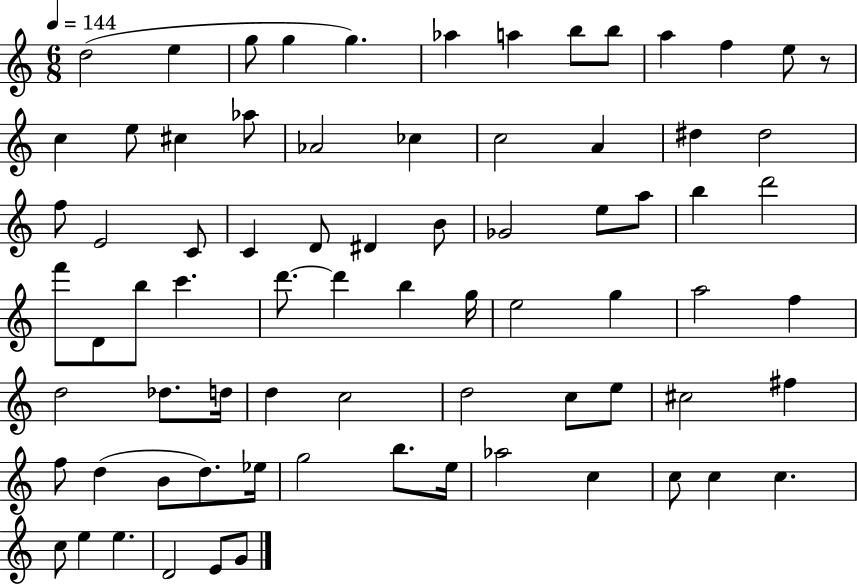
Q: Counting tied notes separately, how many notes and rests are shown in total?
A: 76